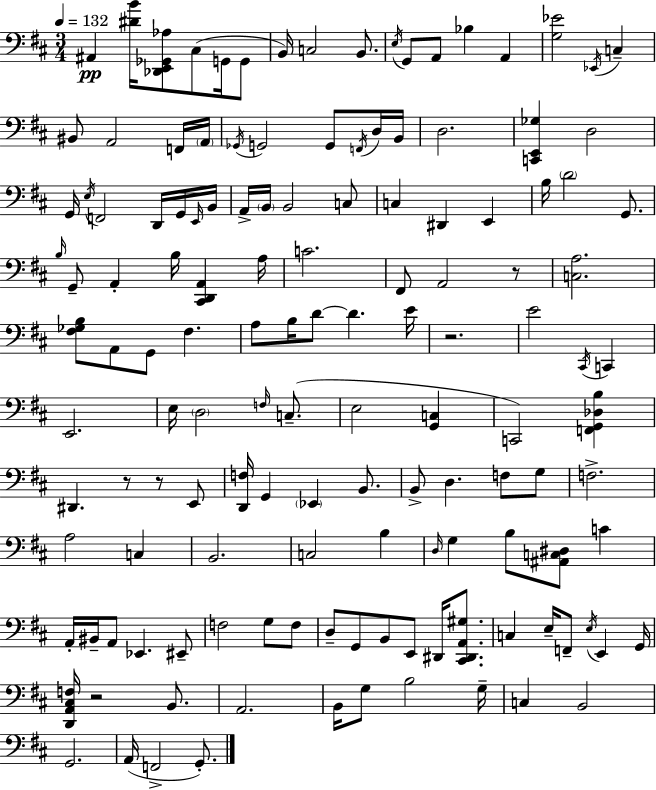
A#2/q [D#4,B4]/s [Db2,E2,Gb2,Ab3]/e C#3/e G2/s G2/e B2/s C3/h B2/e. {E3/s} G2/e A2/e Bb3/q A2/q [G3,Eb4]/h {Eb2/s} C3/q B#2/e A2/h F2/s A2/s {Gb2/s} G2/h G2/e {F2/s} D3/s B2/s D3/h. [C2,E2,Gb3]/q D3/h G2/s {E3/s} F2/h D2/s G2/s {E2/s} B2/s A2/s B2/s B2/h C3/e C3/q D#2/q E2/q B3/s D4/h G2/e. {B3/s} G2/e A2/q B3/s [C#2,D2,A2]/q A3/s C4/h. F#2/e A2/h R/e [C3,A3]/h. [F#3,Gb3,B3]/e A2/e G2/e F#3/q. A3/e B3/s D4/e D4/q. E4/s R/h. E4/h {C#2/s} C2/q E2/h. E3/s D3/h {F3/s} C3/e. E3/h [G2,C3]/q C2/h [F2,G2,Db3,B3]/q D#2/q. R/e R/e E2/e [D2,F3]/s G2/q Eb2/q B2/e. B2/e D3/q. F3/e G3/e F3/h. A3/h C3/q B2/h. C3/h B3/q {D3/s} G3/q B3/e [A#2,C3,D#3]/e C4/q A2/s B#2/s A2/e Eb2/q. E#2/e F3/h G3/e F3/e D3/e G2/e B2/e E2/e D#2/s [C#2,D#2,A2,G#3]/e. C3/q E3/s F2/e {E3/s} E2/q G2/s [D2,A2,C#3,F3]/s R/h B2/e. A2/h. B2/s G3/e B3/h G3/s C3/q B2/h G2/h. A2/s F2/h G2/e.